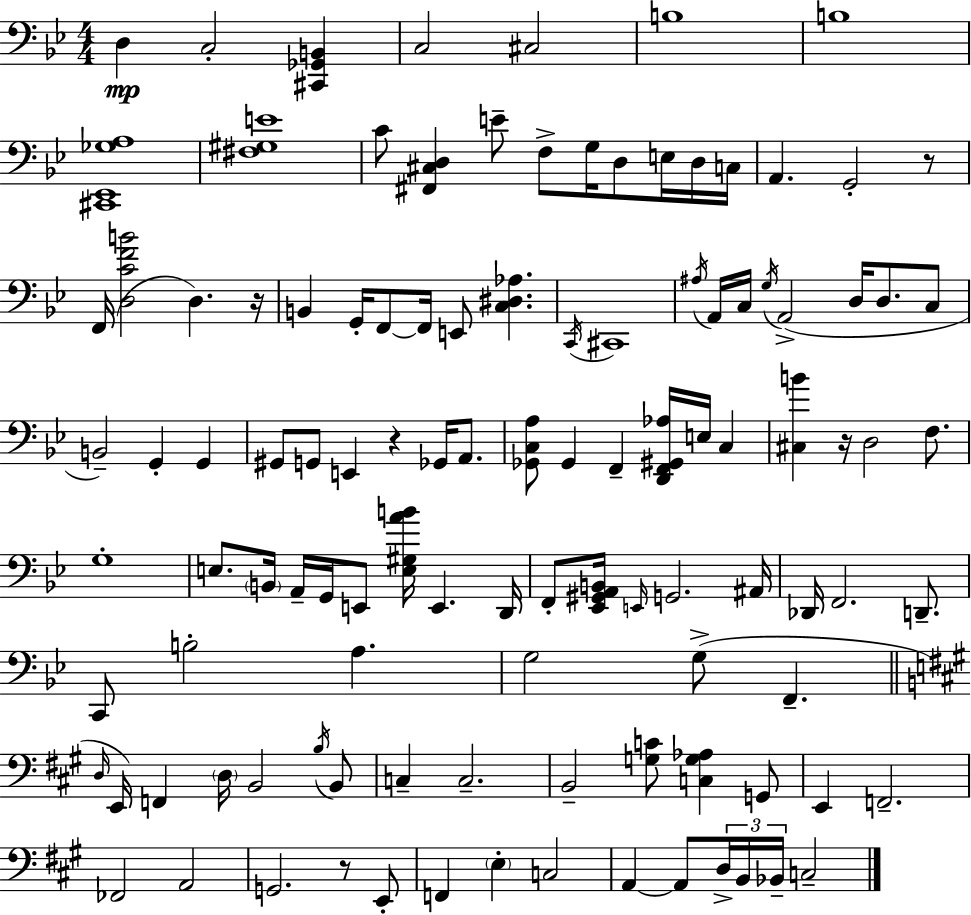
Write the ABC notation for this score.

X:1
T:
M:4/4
L:1/8
K:Bb clef=bass
!mp!D,2 .C,4 [^C,,_G,,=B,,]2 | C,4 ^C,4 | =B,8 | =B,8 |
[^C,,E,,_G,A,]8 | [^F,^G,=E]8 | C [^F,,^C,D,]2 !tenuto!=E !accent!=F, G,/2 D, =E,/2 D,/2 =C,/2 | A,,3 .G,,4 z |
(F,,/2 [D,CF=B]4 D,3) z/2 | =B,,2 .G,,/2 F,,- F,,/2 =E,, [C,^D,_A,]3 | {/C,,/2} ^C,,8 | {/^A,/2} =A,,/2 C,/2 {/G,/2} (!accent!=A,,4 D,/2 D,3/2 C, |
!tenuto!=B,,4) .G,,2 G,,2 | ^G,, =G,, =E,,2 z2 _G,,/2 A,,3/2 | [_G,,C,A,] _G,,2 !tenuto!F,,2 [D,,F,,^G,,_A,]/2 =E,/2 C,2 | [^C,=B]2 z/2 D,4 F,3/2 |
.G,8 | =E,3/2 =B,,/2 !tenuto!A,,/2 G,,/2 =E,, [=E,^G,A=B]/2 =E,,3 D,,/2 | .F,, [E,,^G,,A,,=B,,]/2 {=E,,/2} =G,,6 ^A,,/2 | _D,,/2 F,,6 !tenuto!=D,,3/2 |
C,, .=B,4 A,3 | G,4 (!accent!G, !tenuto!F,,3 ||
K:A clef=bass
{D,/2} E,,/2) =F,,2 D,/2 B,,4 {/B,/2} B,, | !tenuto!=C,2 !tenuto!=C,6 | !tenuto!B,,4 [=G,=C] [=C,=G,_A,]2 =G,, | E,,2 !tenuto!=F,,6 |
_F,,4 A,,4 | =G,,6 z .E,, | =F,,2 .E,2 =C,4 | A,,2- A,, (3!accent!D,/2 B,,/2 !tenuto!_B,,/2 !tenuto!=C,4 |]